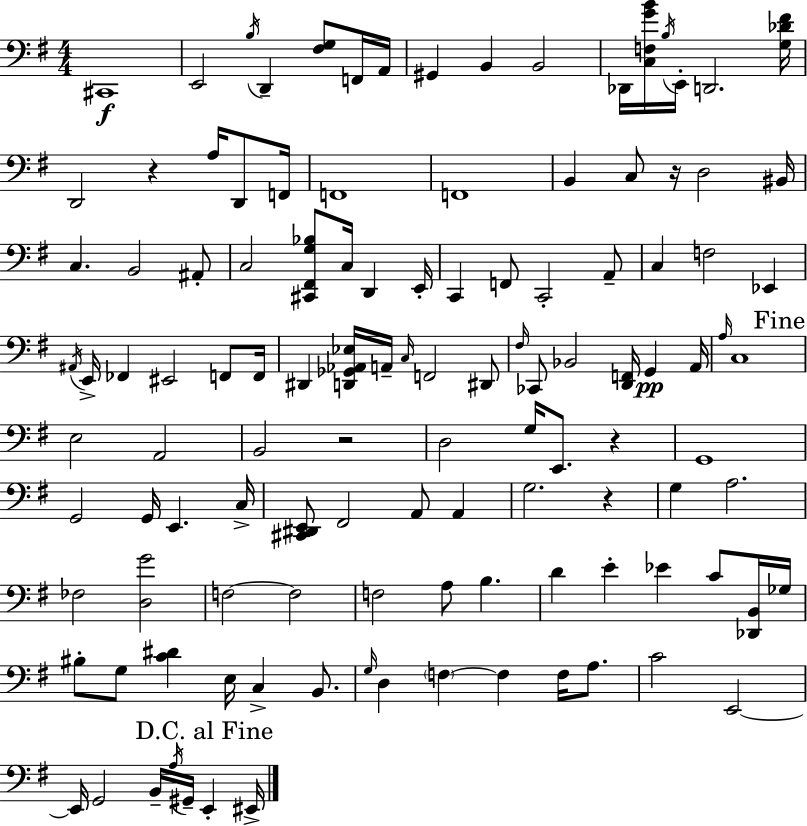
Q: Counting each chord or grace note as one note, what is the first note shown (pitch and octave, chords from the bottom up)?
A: C#2